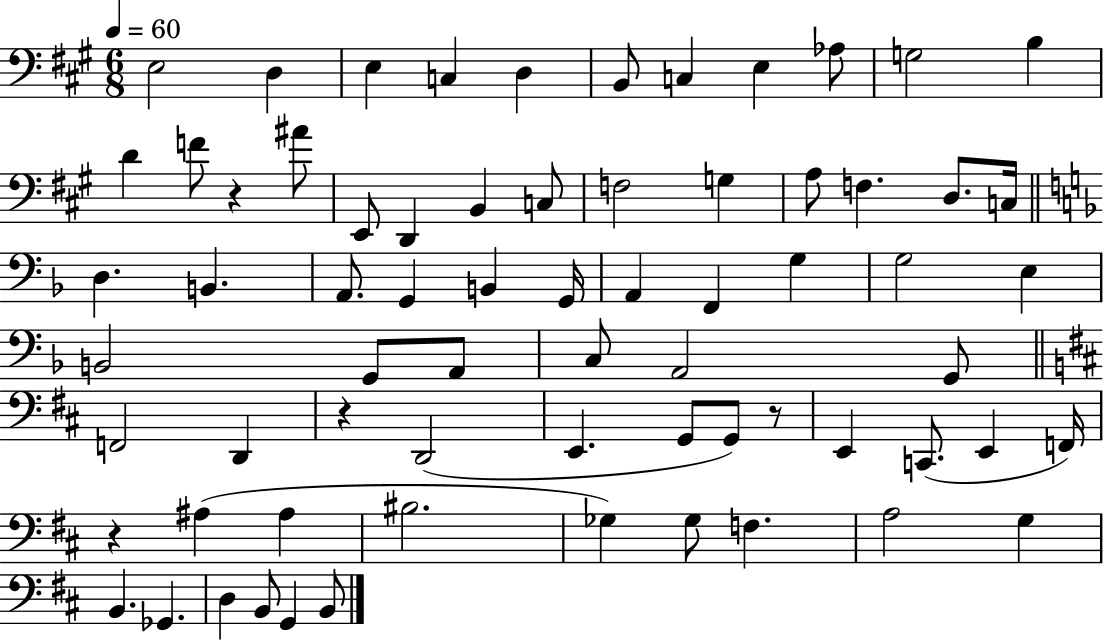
X:1
T:
M:6/8
L:1/8
Q:1/4=60
K:A clef=bass
E,4 D,2 | E,2 =C,2 D,2 | B,, =C,2 E,2 _A, | =G,4 B,2 |
D2 =F z2 ^A | E,, D,,2 B,,2 =C, | =F,4 =G,2 | A, =F,3 D,3/2 =C,/2 ||
K:F clef=bass
D,3 =B,,3 | A,,3/2 G,,2 =B,,2 G,,/2 | A,,2 F,,2 G,2 | G,4 E,2 |
=B,,4 G,, A,, | C, A,,4 G,, ||
K:D clef=bass
=F,,4 D,,2 | z2 (D,,4 | E,,3 G,, G,,) z | E,,2 (=C,,3/2 E,,2 =F,,/2) |
z2 (^A,2 ^A,2 | ^B,6 | _G,2) _G, =F,3 | A,4 G,2 |
B,,3 _G,,3 | D,2 B,, G,,2 B,, |]